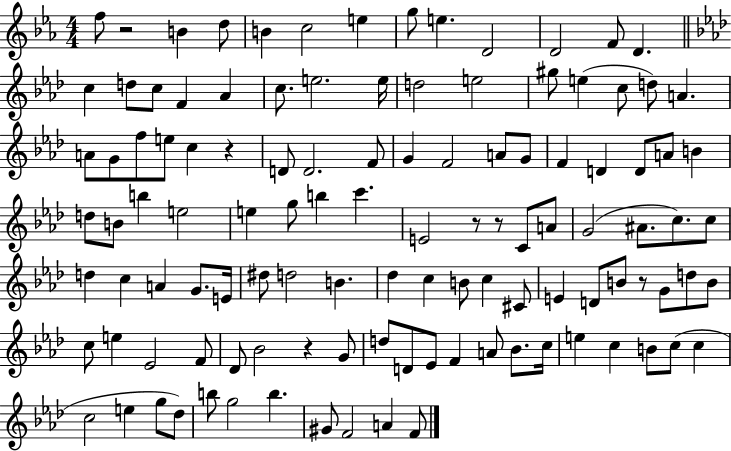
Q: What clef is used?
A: treble